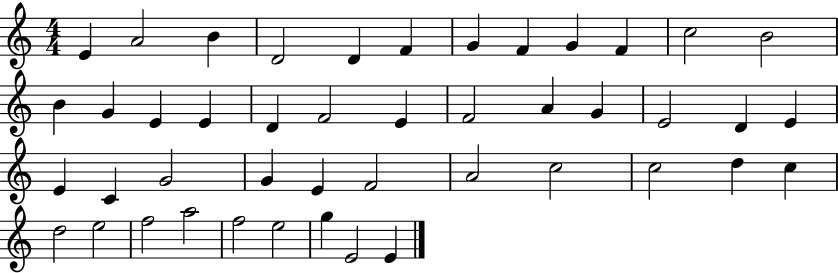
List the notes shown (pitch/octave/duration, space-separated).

E4/q A4/h B4/q D4/h D4/q F4/q G4/q F4/q G4/q F4/q C5/h B4/h B4/q G4/q E4/q E4/q D4/q F4/h E4/q F4/h A4/q G4/q E4/h D4/q E4/q E4/q C4/q G4/h G4/q E4/q F4/h A4/h C5/h C5/h D5/q C5/q D5/h E5/h F5/h A5/h F5/h E5/h G5/q E4/h E4/q